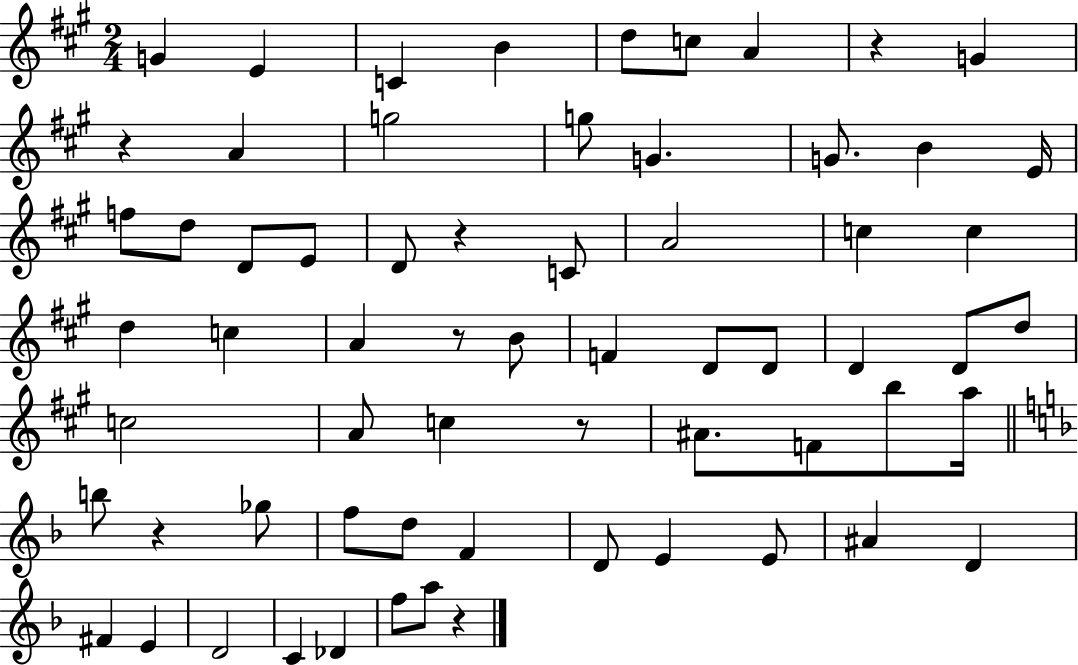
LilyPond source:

{
  \clef treble
  \numericTimeSignature
  \time 2/4
  \key a \major
  g'4 e'4 | c'4 b'4 | d''8 c''8 a'4 | r4 g'4 | \break r4 a'4 | g''2 | g''8 g'4. | g'8. b'4 e'16 | \break f''8 d''8 d'8 e'8 | d'8 r4 c'8 | a'2 | c''4 c''4 | \break d''4 c''4 | a'4 r8 b'8 | f'4 d'8 d'8 | d'4 d'8 d''8 | \break c''2 | a'8 c''4 r8 | ais'8. f'8 b''8 a''16 | \bar "||" \break \key f \major b''8 r4 ges''8 | f''8 d''8 f'4 | d'8 e'4 e'8 | ais'4 d'4 | \break fis'4 e'4 | d'2 | c'4 des'4 | f''8 a''8 r4 | \break \bar "|."
}